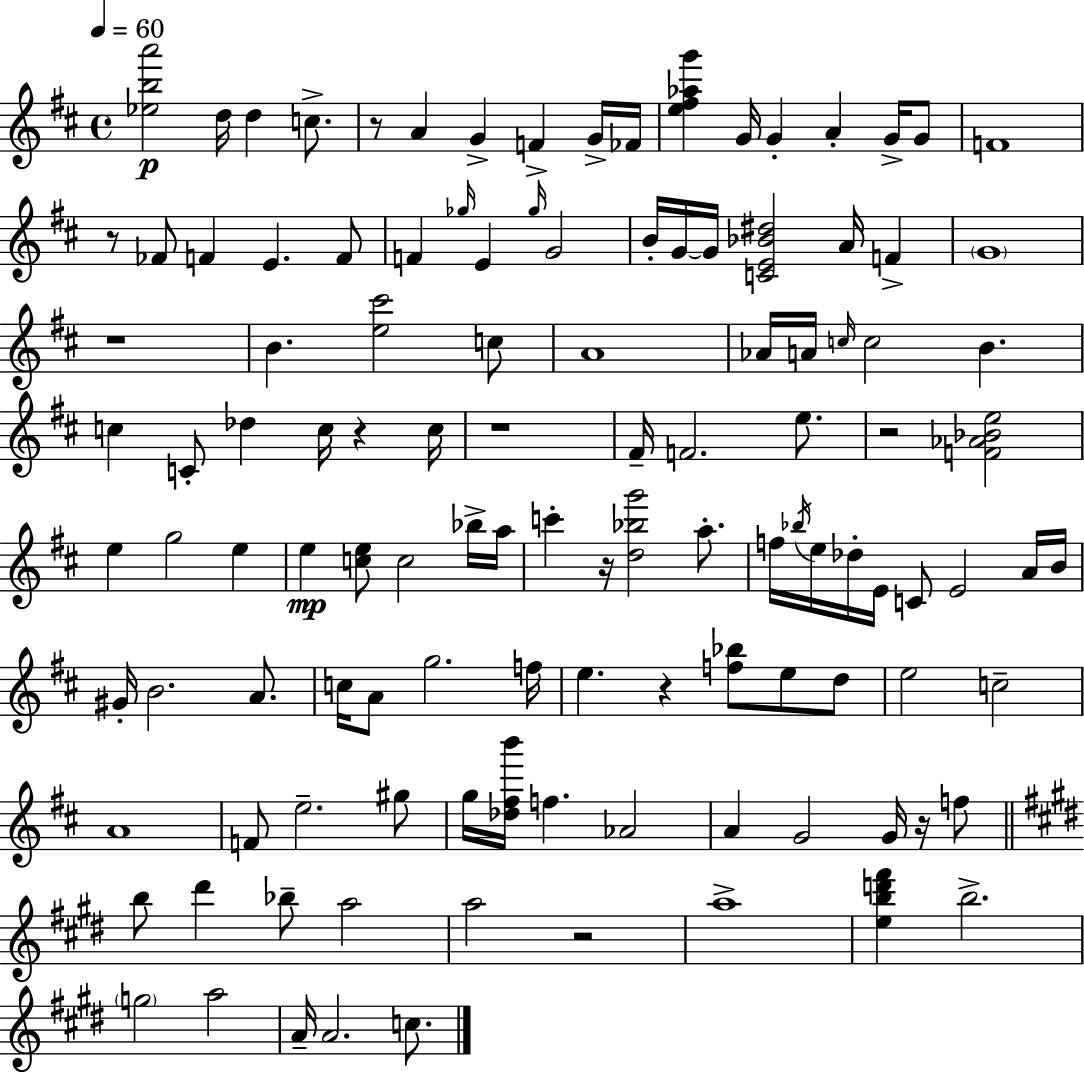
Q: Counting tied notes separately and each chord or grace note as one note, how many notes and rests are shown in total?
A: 118